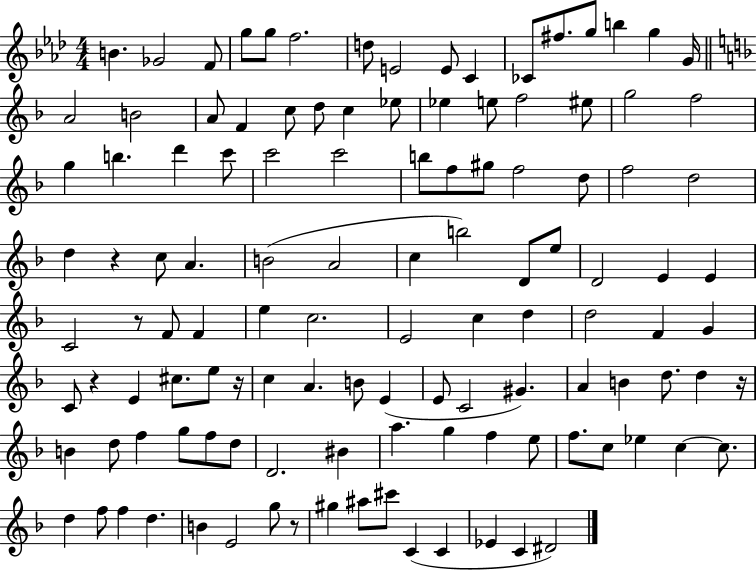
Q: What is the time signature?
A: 4/4